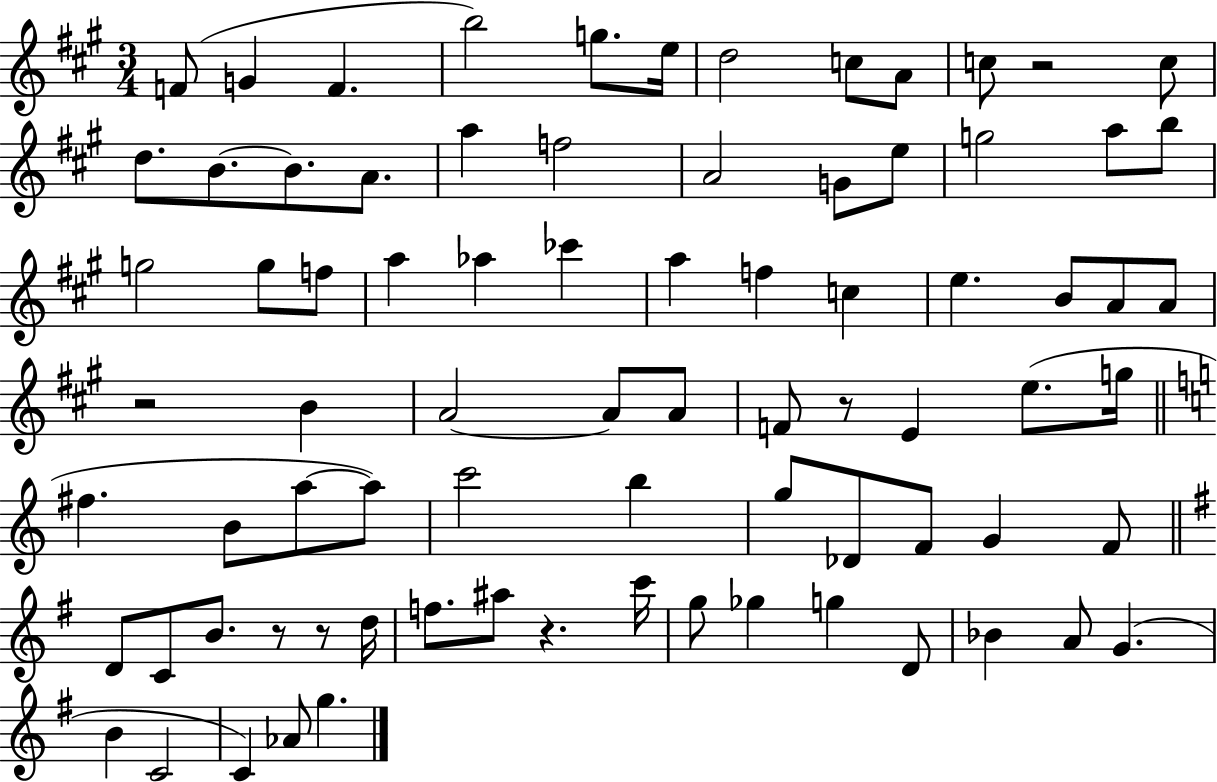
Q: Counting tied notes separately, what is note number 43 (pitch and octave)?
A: E5